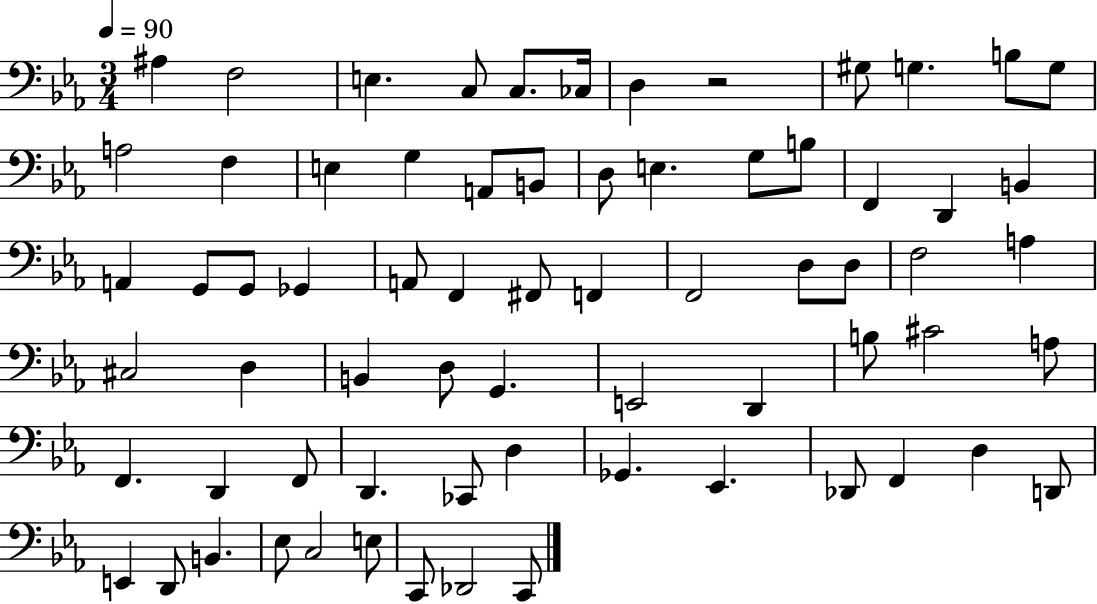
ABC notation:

X:1
T:
M:3/4
L:1/8
Q:1/4=90
K:Eb clef=bass
^A,2 F,4 | =E,3 C, C,3/2 _C,/2 | D,2 z4 | ^G, =G,3 =B, =G, |
=A,4 F,2 | =E,2 G,2 =A,, =B,, | D, =E,3 G, =B, | F,,2 D,,2 =B,,2 |
=A,,2 G,, G,, _G,,2 | =A,, F,,2 ^F,, =F,,2 | F,,4 D, D, | F,4 =A,2 |
^C,4 D,2 | =B,,2 D, G,,3 | =E,,4 D,,2 | =B, ^C4 =A, |
F,,3 D,,2 F,, | D,,3 _C,, D,2 | _G,,3 E,,3 | _D,, F,,2 =D,2 =D,, |
=E,,2 D,, =B,,3 | E, C,4 =E, | C,, _D,,4 C,, |]